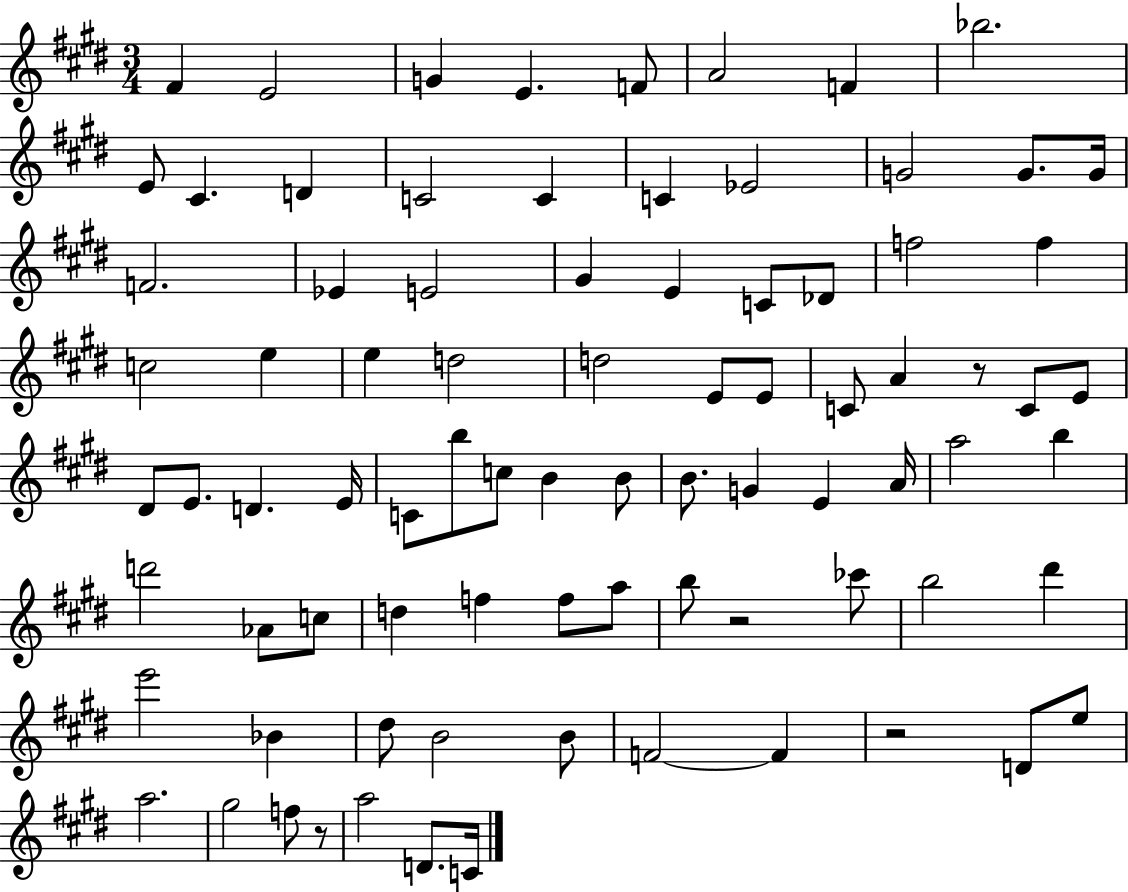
{
  \clef treble
  \numericTimeSignature
  \time 3/4
  \key e \major
  fis'4 e'2 | g'4 e'4. f'8 | a'2 f'4 | bes''2. | \break e'8 cis'4. d'4 | c'2 c'4 | c'4 ees'2 | g'2 g'8. g'16 | \break f'2. | ees'4 e'2 | gis'4 e'4 c'8 des'8 | f''2 f''4 | \break c''2 e''4 | e''4 d''2 | d''2 e'8 e'8 | c'8 a'4 r8 c'8 e'8 | \break dis'8 e'8. d'4. e'16 | c'8 b''8 c''8 b'4 b'8 | b'8. g'4 e'4 a'16 | a''2 b''4 | \break d'''2 aes'8 c''8 | d''4 f''4 f''8 a''8 | b''8 r2 ces'''8 | b''2 dis'''4 | \break e'''2 bes'4 | dis''8 b'2 b'8 | f'2~ f'4 | r2 d'8 e''8 | \break a''2. | gis''2 f''8 r8 | a''2 d'8. c'16 | \bar "|."
}